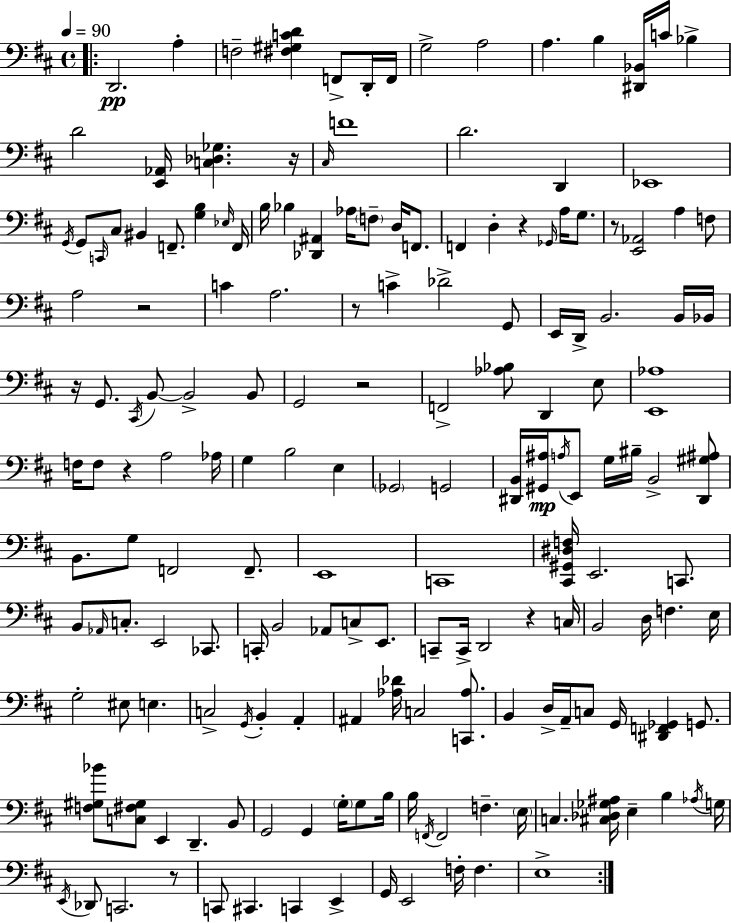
D2/h. A3/q F3/h [F#3,G#3,C4,D4]/q F2/e D2/s F2/s G3/h A3/h A3/q. B3/q [D#2,Bb2]/s C4/s Bb3/q D4/h [E2,Ab2]/s [C3,Db3,Gb3]/q. R/s {C#3/s} F4/w D4/h. D2/q Eb2/w {G2/s} G2/e {C2/s} C#3/e B#2/q F2/e. [G3,B3]/q {Eb3/s} F2/s B3/s Bb3/q [Db2,A#2]/q Ab3/s F3/e D3/s F2/e. F2/q D3/q R/q {Gb2/s} A3/s G3/e. R/e [E2,Ab2]/h A3/q F3/e A3/h R/h C4/q A3/h. R/e C4/q Db4/h G2/e E2/s D2/s B2/h. B2/s Bb2/s R/s G2/e. {C#2/s} B2/e B2/h B2/e G2/h R/h F2/h [Ab3,Bb3]/e D2/q E3/e [E2,Ab3]/w F3/s F3/e R/q A3/h Ab3/s G3/q B3/h E3/q Gb2/h G2/h [D#2,B2]/s [G#2,A#3]/s {A3/s} E2/e G3/s B#3/s B2/h [D#2,G#3,A#3]/e B2/e. G3/e F2/h F2/e. E2/w C2/w [C#2,G#2,D#3,F3]/s E2/h. C2/e. B2/e {Ab2/s} C3/e. E2/h Cb2/e. C2/s B2/h Ab2/e C3/e E2/e. C2/e C2/s D2/h R/q C3/s B2/h D3/s F3/q. E3/s G3/h E#3/e E3/q. C3/h {G2/s} B2/q A2/q A#2/q [Ab3,Db4]/s C3/h [C2,Ab3]/e. B2/q D3/s A2/s C3/e G2/s [D#2,F2,Gb2]/q G2/e. [F3,G#3,Bb4]/e [C3,F#3,G#3]/e E2/q D2/q. B2/e G2/h G2/q G3/s G3/e B3/s B3/s {F2/s} F2/h F3/q. E3/s C3/q. [C#3,Db3,Gb3,A#3]/s E3/q B3/q {Ab3/s} G3/s {E2/s} Db2/e C2/h. R/e C2/e C#2/q. C2/q E2/q G2/s E2/h F3/s F3/q. E3/w